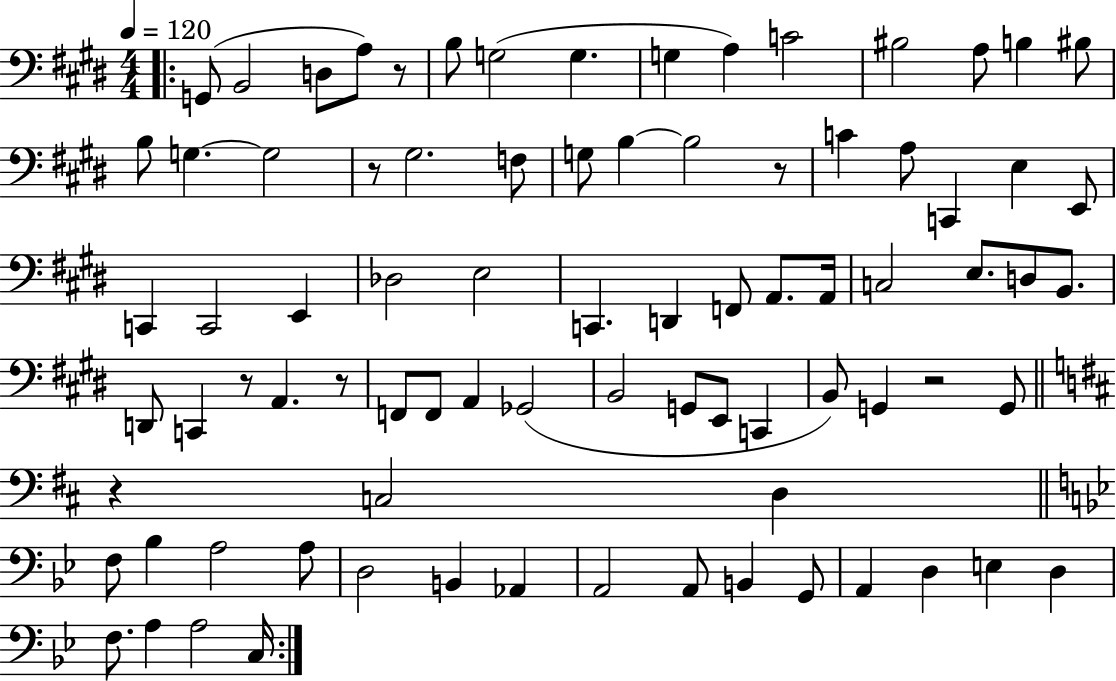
G2/e B2/h D3/e A3/e R/e B3/e G3/h G3/q. G3/q A3/q C4/h B#3/h A3/e B3/q B#3/e B3/e G3/q. G3/h R/e G#3/h. F3/e G3/e B3/q B3/h R/e C4/q A3/e C2/q E3/q E2/e C2/q C2/h E2/q Db3/h E3/h C2/q. D2/q F2/e A2/e. A2/s C3/h E3/e. D3/e B2/e. D2/e C2/q R/e A2/q. R/e F2/e F2/e A2/q Gb2/h B2/h G2/e E2/e C2/q B2/e G2/q R/h G2/e R/q C3/h D3/q F3/e Bb3/q A3/h A3/e D3/h B2/q Ab2/q A2/h A2/e B2/q G2/e A2/q D3/q E3/q D3/q F3/e. A3/q A3/h C3/s